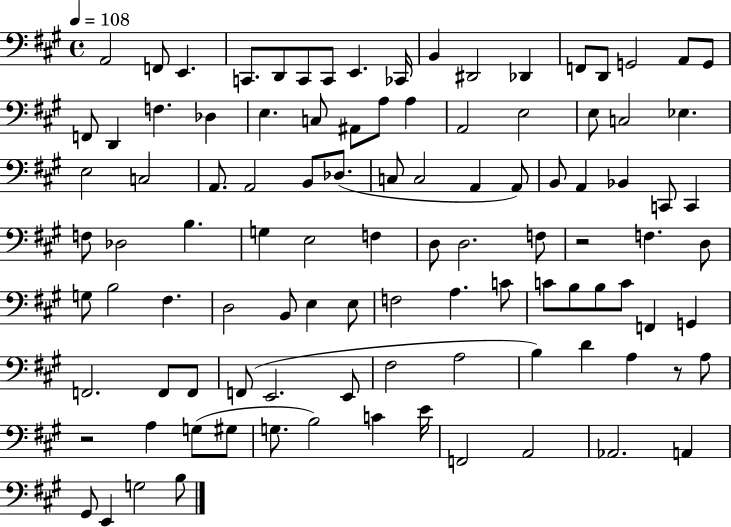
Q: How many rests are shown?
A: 3